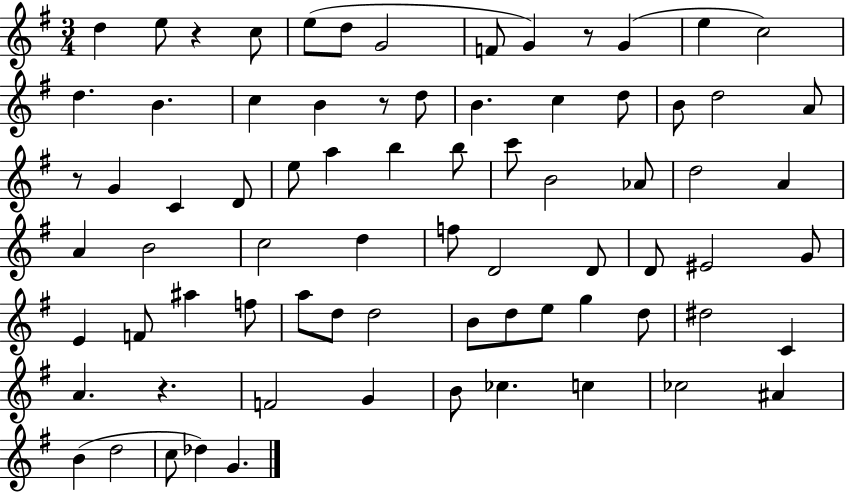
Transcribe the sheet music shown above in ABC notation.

X:1
T:
M:3/4
L:1/8
K:G
d2 e z2 c | (e d G4 | =F G2) z (G2 | e2 c4) |
d3 B3 | c2 B2 z d | B3 c2 d | B d4 A |
z G2 C2 D | e a2 b2 b | c' B4 _A | d4 A2 |
A2 B4 | c4 d2 | =f D4 D | D ^E4 G |
E2 =F ^a2 =f | a d d4 | B d e g2 d | ^d4 C2 |
A3 z3 | =F4 G2 | B _c3 =c2 | _c4 ^A2 |
(B2 d4 | c _d2) G3 |]